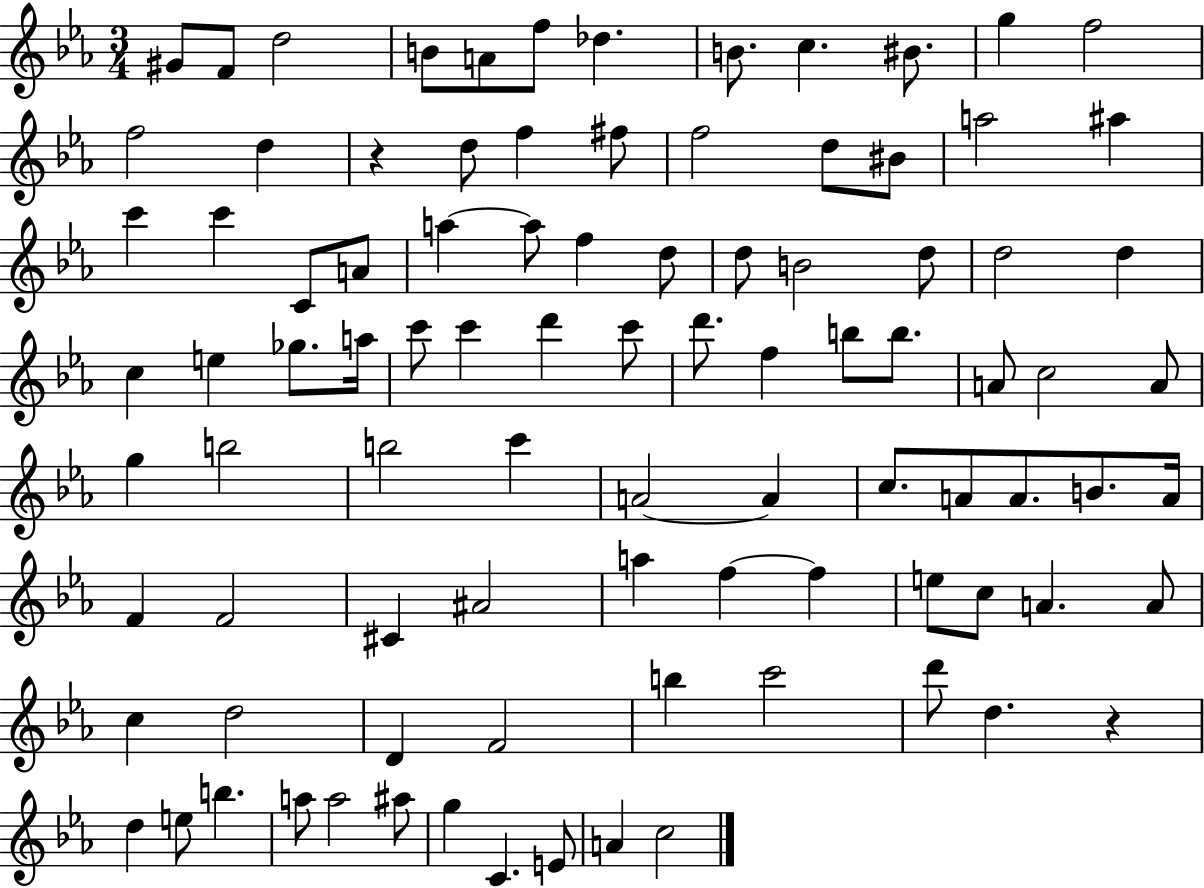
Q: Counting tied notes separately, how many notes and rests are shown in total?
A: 93